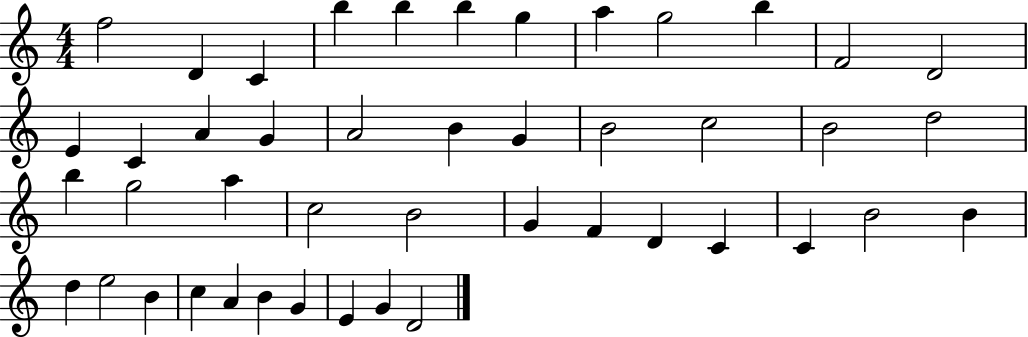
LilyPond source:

{
  \clef treble
  \numericTimeSignature
  \time 4/4
  \key c \major
  f''2 d'4 c'4 | b''4 b''4 b''4 g''4 | a''4 g''2 b''4 | f'2 d'2 | \break e'4 c'4 a'4 g'4 | a'2 b'4 g'4 | b'2 c''2 | b'2 d''2 | \break b''4 g''2 a''4 | c''2 b'2 | g'4 f'4 d'4 c'4 | c'4 b'2 b'4 | \break d''4 e''2 b'4 | c''4 a'4 b'4 g'4 | e'4 g'4 d'2 | \bar "|."
}